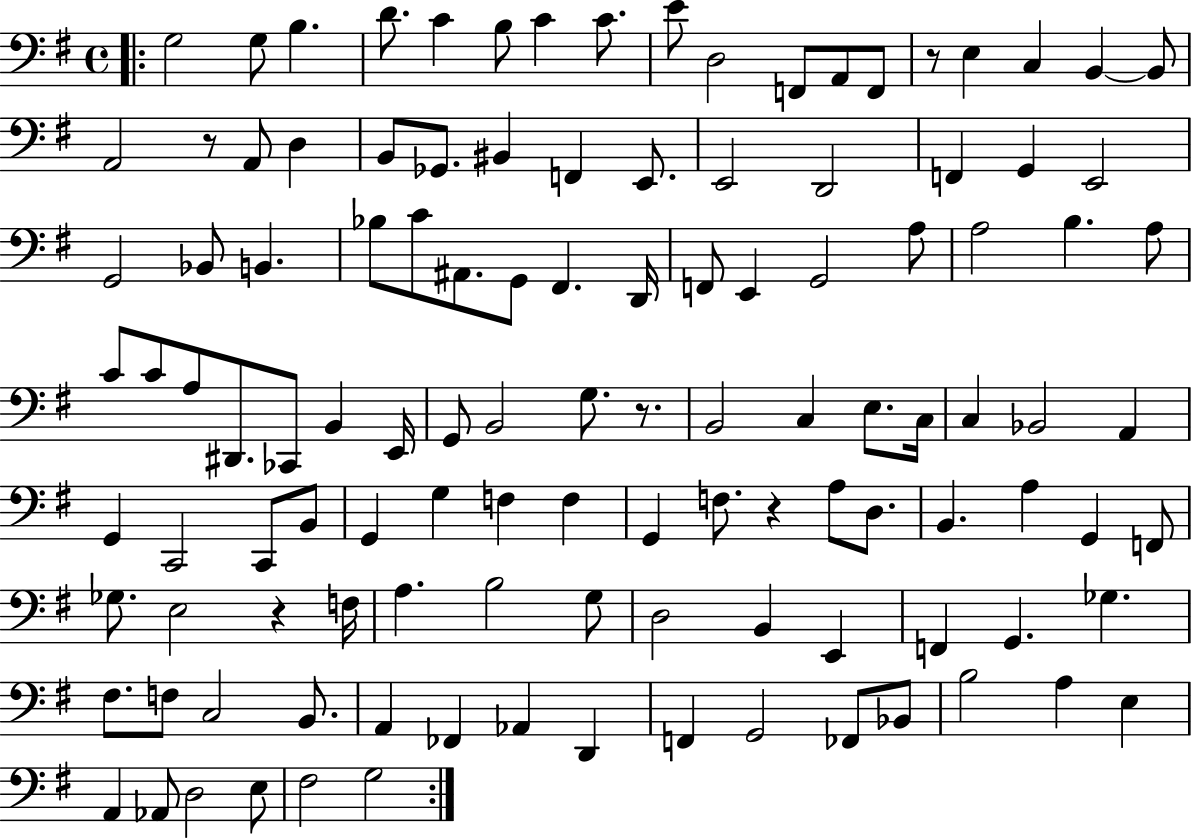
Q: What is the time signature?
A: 4/4